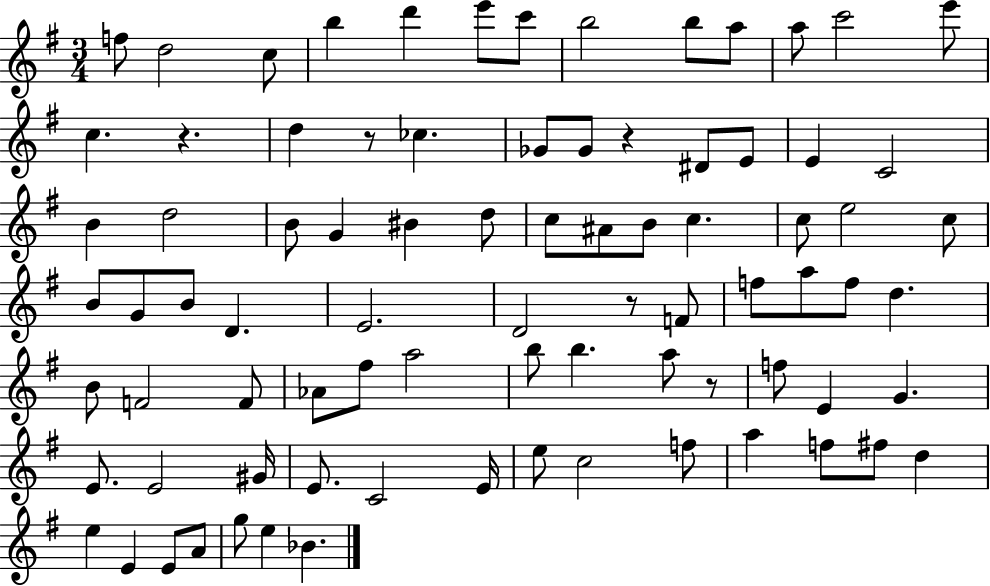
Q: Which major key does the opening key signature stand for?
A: G major